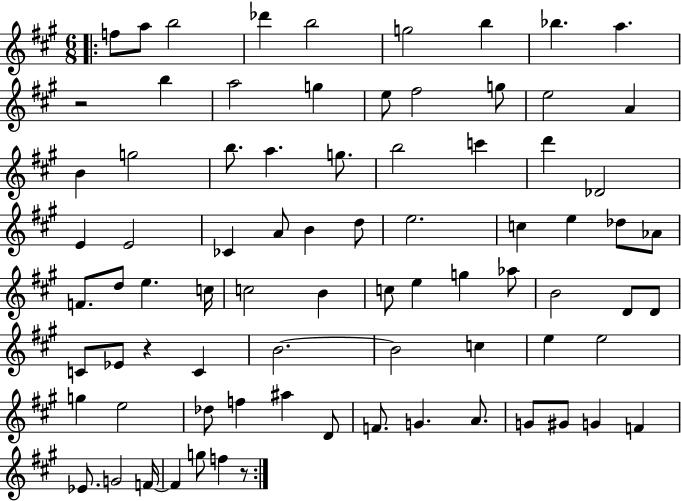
F5/e A5/e B5/h Db6/q B5/h G5/h B5/q Bb5/q. A5/q. R/h B5/q A5/h G5/q E5/e F#5/h G5/e E5/h A4/q B4/q G5/h B5/e. A5/q. G5/e. B5/h C6/q D6/q Db4/h E4/q E4/h Cb4/q A4/e B4/q D5/e E5/h. C5/q E5/q Db5/e Ab4/e F4/e. D5/e E5/q. C5/s C5/h B4/q C5/e E5/q G5/q Ab5/e B4/h D4/e D4/e C4/e Eb4/e R/q C4/q B4/h. B4/h C5/q E5/q E5/h G5/q E5/h Db5/e F5/q A#5/q D4/e F4/e. G4/q. A4/e. G4/e G#4/e G4/q F4/q Eb4/e. G4/h F4/s F4/q G5/e F5/q R/e